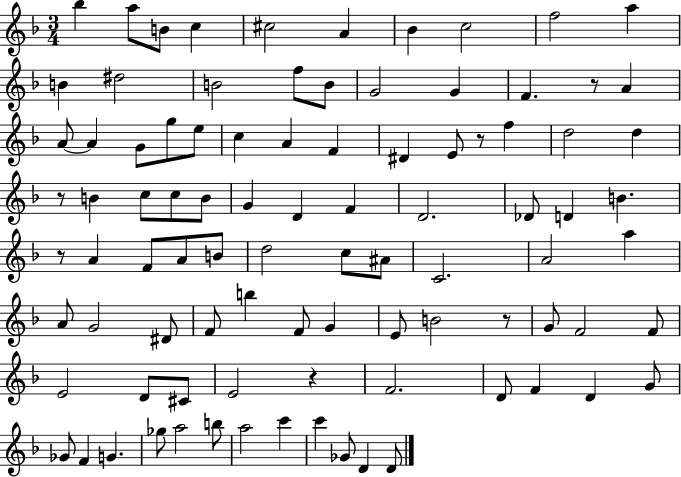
Bb5/q A5/e B4/e C5/q C#5/h A4/q Bb4/q C5/h F5/h A5/q B4/q D#5/h B4/h F5/e B4/e G4/h G4/q F4/q. R/e A4/q A4/e A4/q G4/e G5/e E5/e C5/q A4/q F4/q D#4/q E4/e R/e F5/q D5/h D5/q R/e B4/q C5/e C5/e B4/e G4/q D4/q F4/q D4/h. Db4/e D4/q B4/q. R/e A4/q F4/e A4/e B4/e D5/h C5/e A#4/e C4/h. A4/h A5/q A4/e G4/h D#4/e F4/e B5/q F4/e G4/q E4/e B4/h R/e G4/e F4/h F4/e E4/h D4/e C#4/e E4/h R/q F4/h. D4/e F4/q D4/q G4/e Gb4/e F4/q G4/q. Gb5/e A5/h B5/e A5/h C6/q C6/q Gb4/e D4/q D4/e